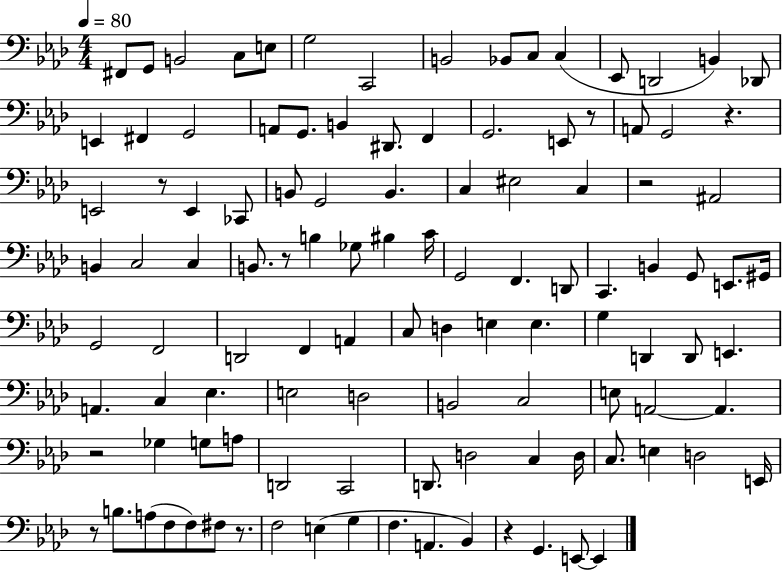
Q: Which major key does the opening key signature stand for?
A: Ab major